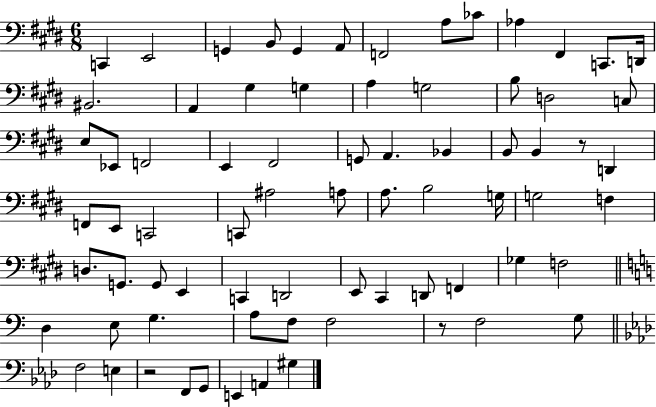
{
  \clef bass
  \numericTimeSignature
  \time 6/8
  \key e \major
  c,4 e,2 | g,4 b,8 g,4 a,8 | f,2 a8 ces'8 | aes4 fis,4 c,8. d,16 | \break bis,2. | a,4 gis4 g4 | a4 g2 | b8 d2 c8 | \break e8 ees,8 f,2 | e,4 fis,2 | g,8 a,4. bes,4 | b,8 b,4 r8 d,4 | \break f,8 e,8 c,2 | c,8 ais2 a8 | a8. b2 g16 | g2 f4 | \break d8. g,8. g,8 e,4 | c,4 d,2 | e,8 cis,4 d,8 f,4 | ges4 f2 | \break \bar "||" \break \key c \major d4 e8 g4. | a8 f8 f2 | r8 f2 g8 | \bar "||" \break \key f \minor f2 e4 | r2 f,8 g,8 | e,4 a,4 gis4 | \bar "|."
}